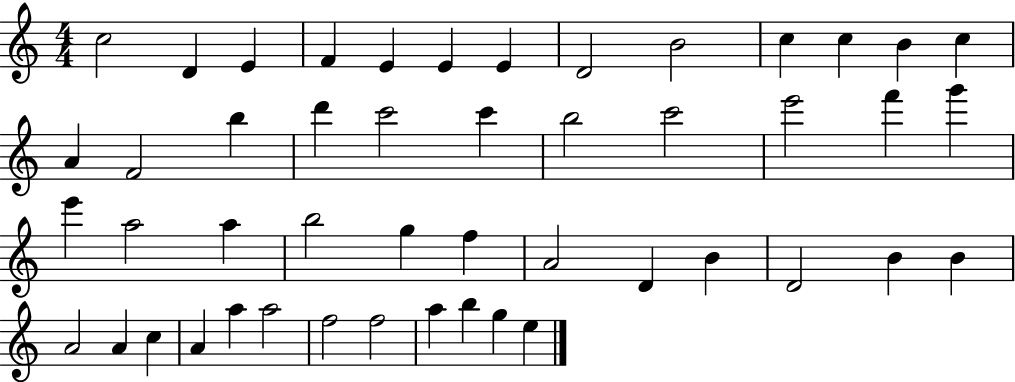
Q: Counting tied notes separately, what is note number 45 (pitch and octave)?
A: A5